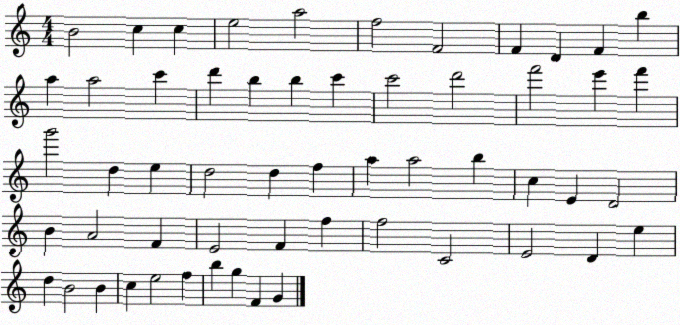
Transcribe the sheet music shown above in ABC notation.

X:1
T:
M:4/4
L:1/8
K:C
B4 c2 c2 | e4 a4 | f4 F4 | F2 D2 F2 b2 |
a2 a4 c'2 | d'2 b2 b2 c'2 | c'4 d'4 | f'4 e'2 f'2 |
g'4 d2 e2 | d4 d2 f2 | a2 a4 b2 | c2 E2 D4 |
B2 A4 F2 | E4 F2 f2 | f4 C4 | E4 D2 e2 |
d2 B4 B2 | c2 e4 f2 | b2 g2 F2 G2 |]